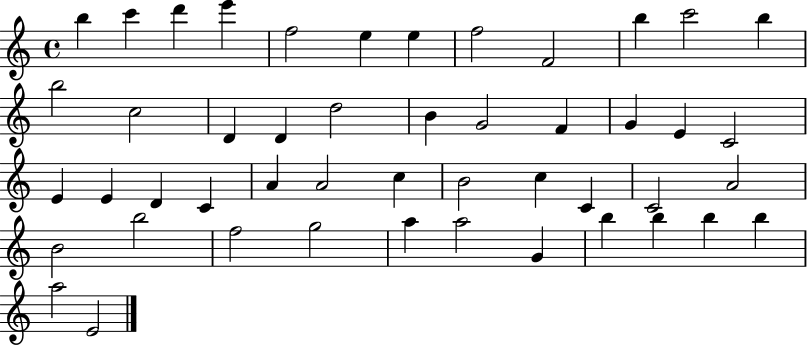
{
  \clef treble
  \time 4/4
  \defaultTimeSignature
  \key c \major
  b''4 c'''4 d'''4 e'''4 | f''2 e''4 e''4 | f''2 f'2 | b''4 c'''2 b''4 | \break b''2 c''2 | d'4 d'4 d''2 | b'4 g'2 f'4 | g'4 e'4 c'2 | \break e'4 e'4 d'4 c'4 | a'4 a'2 c''4 | b'2 c''4 c'4 | c'2 a'2 | \break b'2 b''2 | f''2 g''2 | a''4 a''2 g'4 | b''4 b''4 b''4 b''4 | \break a''2 e'2 | \bar "|."
}